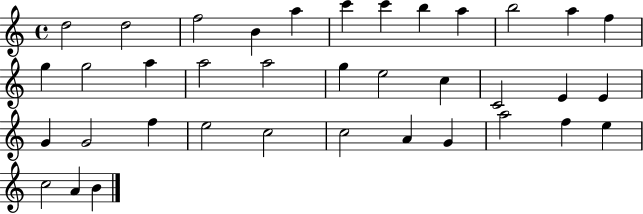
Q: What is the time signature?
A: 4/4